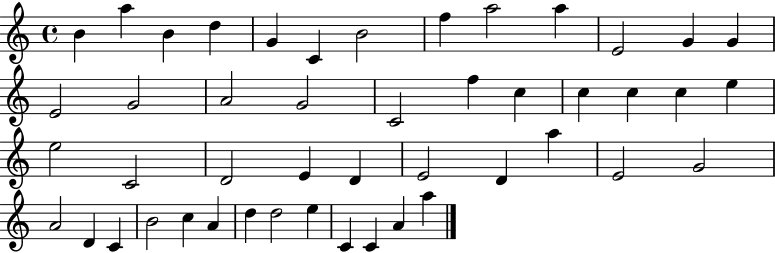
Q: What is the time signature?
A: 4/4